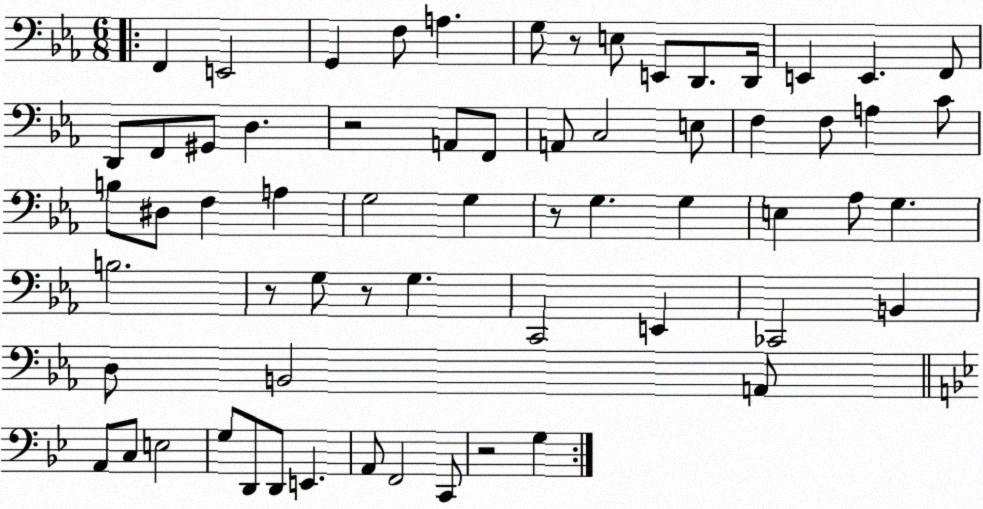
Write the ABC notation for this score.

X:1
T:
M:6/8
L:1/8
K:Eb clef=bass
|: F,,2 =E,,4 | G,,2 F, =A,3 | G, z =E, =E,, D,,3/2 D,,/2 | =E,,2 =E,,3 F,, |
D,, F,, ^G,, D,3 | z4 =A,, F,, | =A,, C,4 =E, | F,2 F, =A,2 C |
=B, ^D, F,2 =A,2 | G,4 G,2 | z G,3 G,2 | =E,2 A, G,3 |
=B,6 | z G, z G,3 | C,,4 =E,,2 | _C,,4 =B,,2 |
D, =B,,4 =A,, ||
K:Bb clef=bass
A,, C, =E,4 | G, D,, D,, =E,,3 | A,, F,,4 C,, | z4 G,2 :|